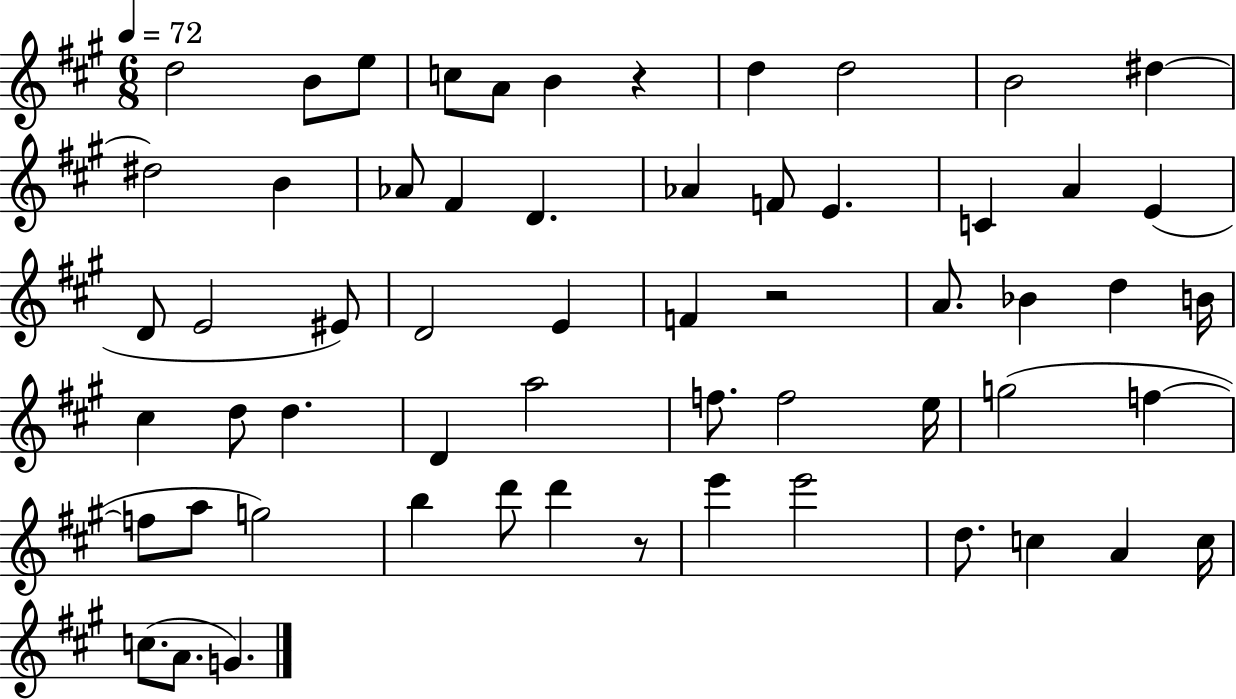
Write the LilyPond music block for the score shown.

{
  \clef treble
  \numericTimeSignature
  \time 6/8
  \key a \major
  \tempo 4 = 72
  d''2 b'8 e''8 | c''8 a'8 b'4 r4 | d''4 d''2 | b'2 dis''4~ | \break dis''2 b'4 | aes'8 fis'4 d'4. | aes'4 f'8 e'4. | c'4 a'4 e'4( | \break d'8 e'2 eis'8) | d'2 e'4 | f'4 r2 | a'8. bes'4 d''4 b'16 | \break cis''4 d''8 d''4. | d'4 a''2 | f''8. f''2 e''16 | g''2( f''4~ | \break f''8 a''8 g''2) | b''4 d'''8 d'''4 r8 | e'''4 e'''2 | d''8. c''4 a'4 c''16 | \break c''8.( a'8. g'4.) | \bar "|."
}